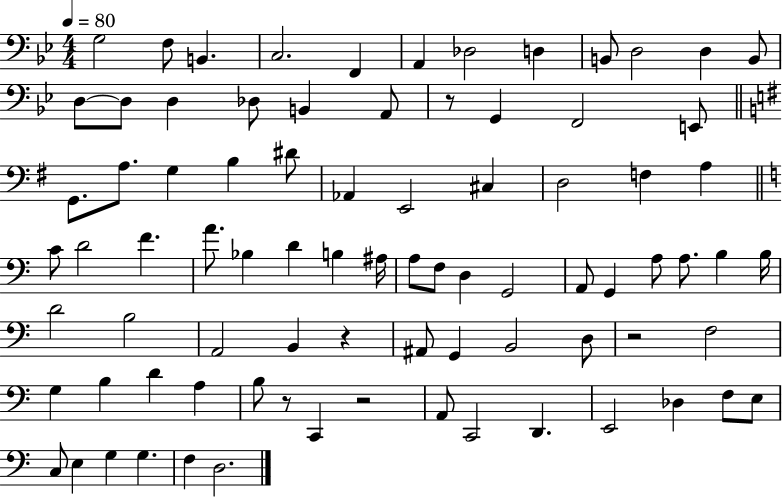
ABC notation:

X:1
T:
M:4/4
L:1/8
Q:1/4=80
K:Bb clef=bass
G,4 F, =B,,3 | C,6 F,,2 | A,,2 _D,4 =D,2 | =B,, D,4 D,2 =B,, |
D,- D, D,2 _D, =B,,2 A,, | z G,,2 F,,4 =E,, ||
K:G clef=bass
G,,3/2 A,3/2 G,2 B,2 ^D | _A,,2 E,,4 ^C,2 | D,4 =F,2 A,2 ||
K:Am clef=bass
C D4 F3 | A3/2 _B,2 D2 =B,2 ^A,/2 | A, F, D,2 G,,4 | A,, G,,2 A, A,3/2 B,2 B,/2 |
D4 B,4 | A,,4 B,,2 z2 | ^A,, G,,2 B,,4 D, | z4 F,4 |
G,2 B,2 D2 A,2 | B, z C,,2 z4 | A,, C,,4 D,,3 | E,,4 _D,2 F, E, |
C, E,2 G,2 G,3 | F,2 D,6 |]